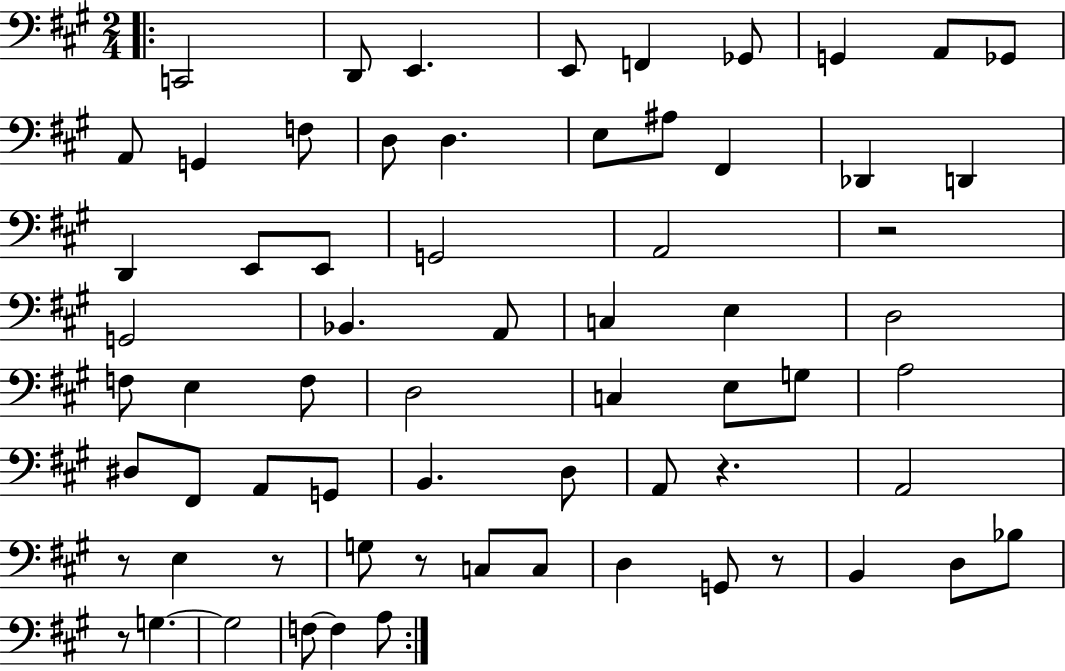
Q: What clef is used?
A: bass